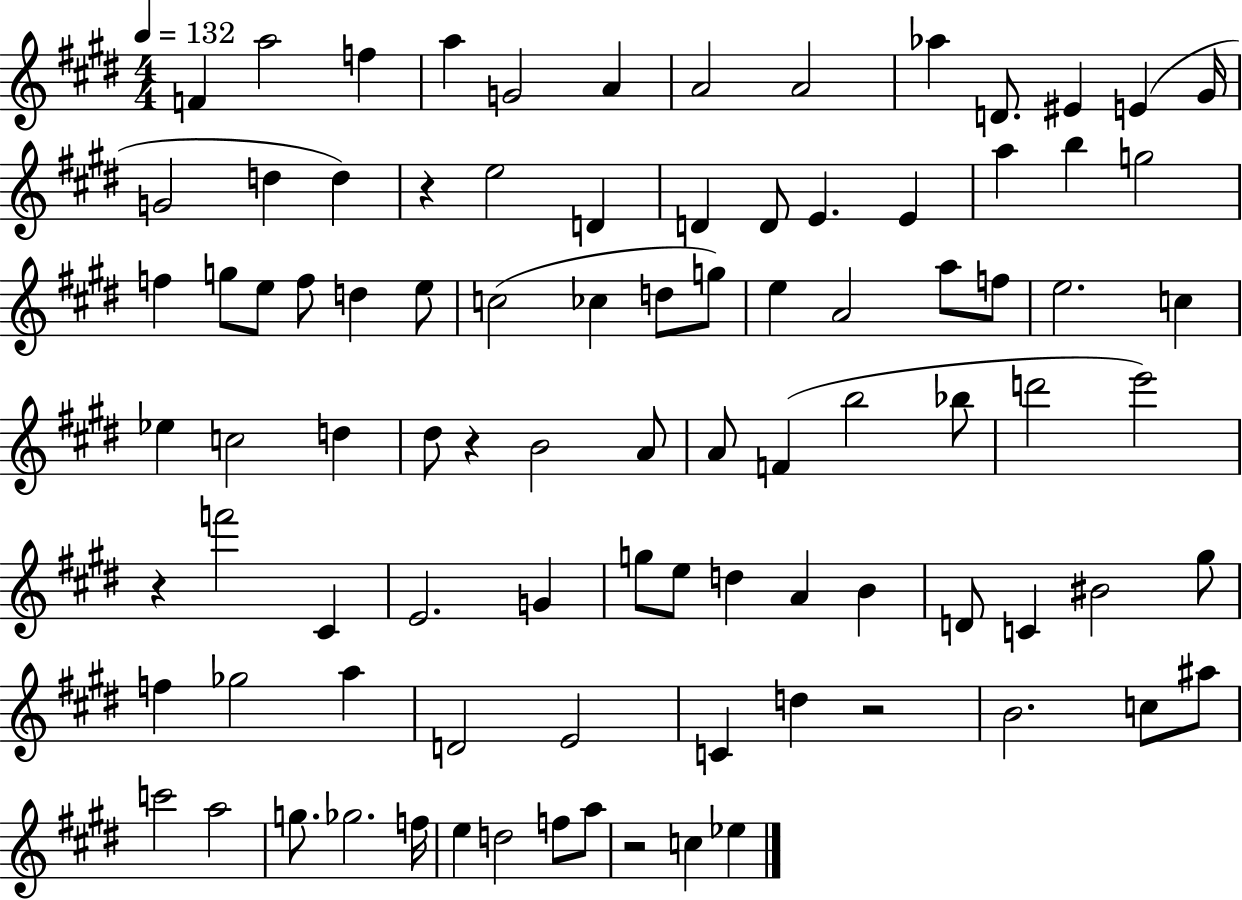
{
  \clef treble
  \numericTimeSignature
  \time 4/4
  \key e \major
  \tempo 4 = 132
  f'4 a''2 f''4 | a''4 g'2 a'4 | a'2 a'2 | aes''4 d'8. eis'4 e'4( gis'16 | \break g'2 d''4 d''4) | r4 e''2 d'4 | d'4 d'8 e'4. e'4 | a''4 b''4 g''2 | \break f''4 g''8 e''8 f''8 d''4 e''8 | c''2( ces''4 d''8 g''8) | e''4 a'2 a''8 f''8 | e''2. c''4 | \break ees''4 c''2 d''4 | dis''8 r4 b'2 a'8 | a'8 f'4( b''2 bes''8 | d'''2 e'''2) | \break r4 f'''2 cis'4 | e'2. g'4 | g''8 e''8 d''4 a'4 b'4 | d'8 c'4 bis'2 gis''8 | \break f''4 ges''2 a''4 | d'2 e'2 | c'4 d''4 r2 | b'2. c''8 ais''8 | \break c'''2 a''2 | g''8. ges''2. f''16 | e''4 d''2 f''8 a''8 | r2 c''4 ees''4 | \break \bar "|."
}